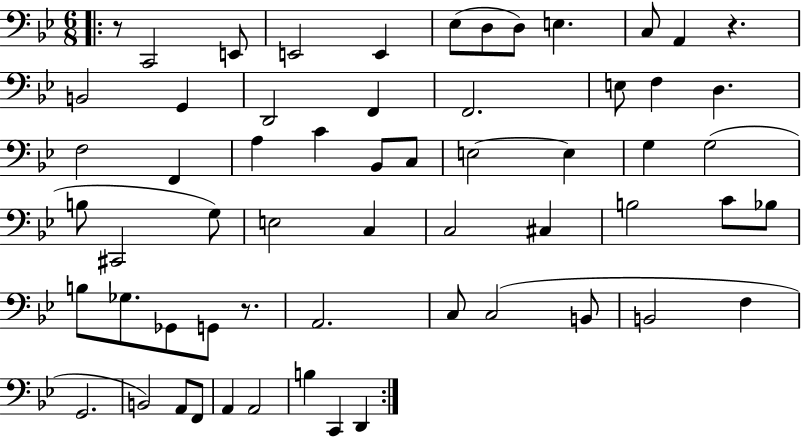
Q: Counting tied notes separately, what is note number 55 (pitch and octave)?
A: B3